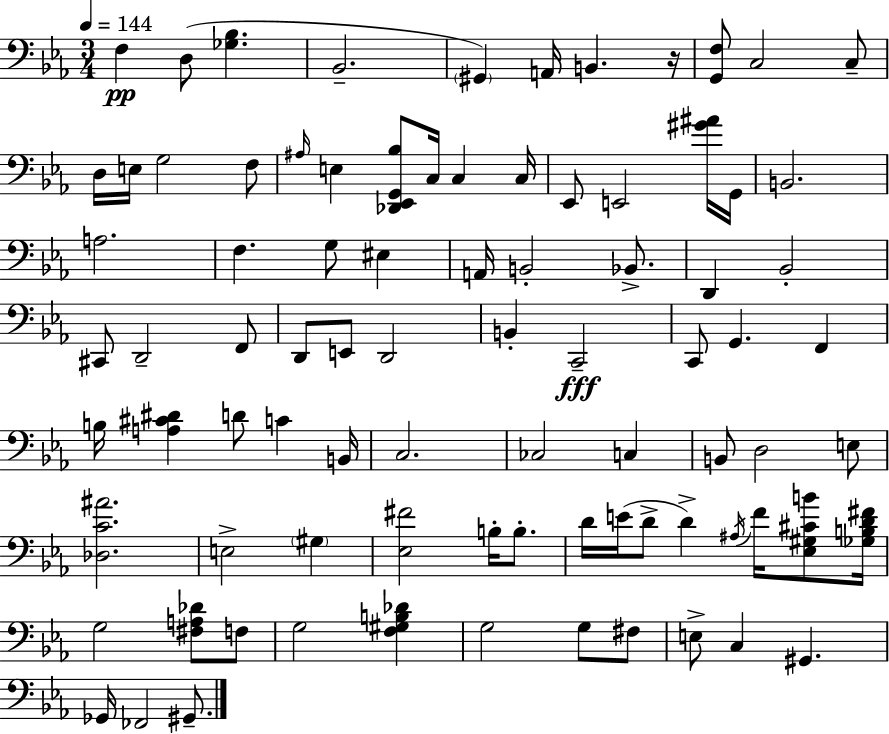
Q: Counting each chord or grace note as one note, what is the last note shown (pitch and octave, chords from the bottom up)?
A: G#2